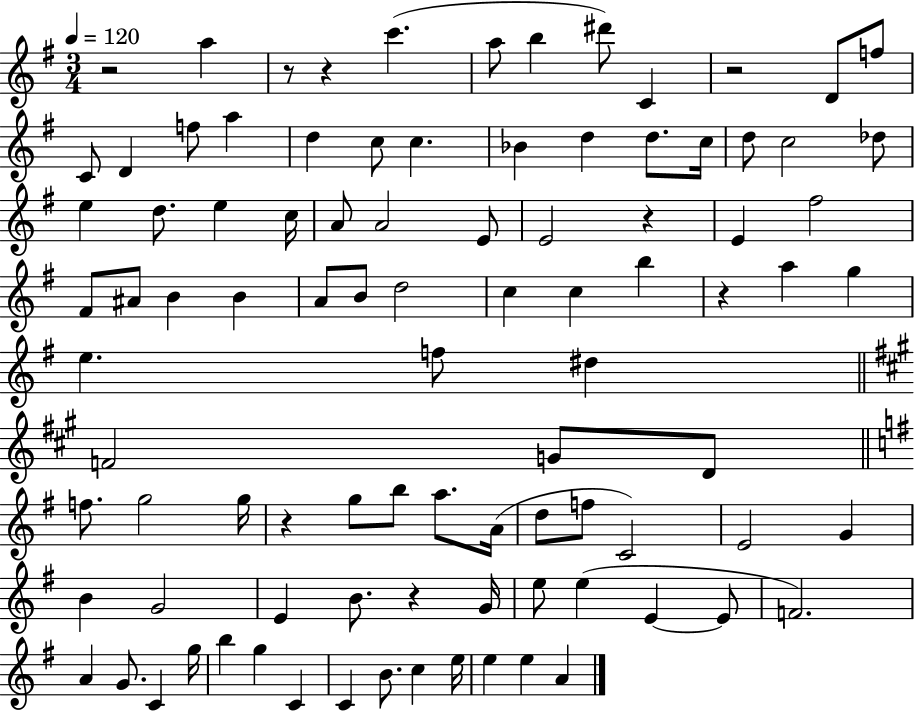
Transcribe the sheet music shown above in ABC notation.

X:1
T:
M:3/4
L:1/8
Q:1/4=120
K:G
z4 a2 | z z2 (c'3 | a b2 ^d') C2 | z4 D =f |
C D2 =f a2 | d2 c c3 | _B2 d2 d3/2 c/2 | d c4 _d |
e2 d3/2 e2 c/2 | A A4 E | E4 z2 | E2 f4 |
F ^A B2 B2 | A B d4 | c2 c2 b2 | z2 a2 g2 |
e3 =f ^d2 ||
K:A
=F4 =G D ||
K:G
=f3/2 g4 g/2 | z2 g b a3/2 (A/2 | d =f C4) | E4 G2 |
B2 G4 | E2 B3/2 z2 G/2 | e (e2 E2- E | =F6) |
A2 G3/2 C2 g/2 | b2 g2 C2 | C2 B3/2 c2 e/2 | e2 e2 A2 |]